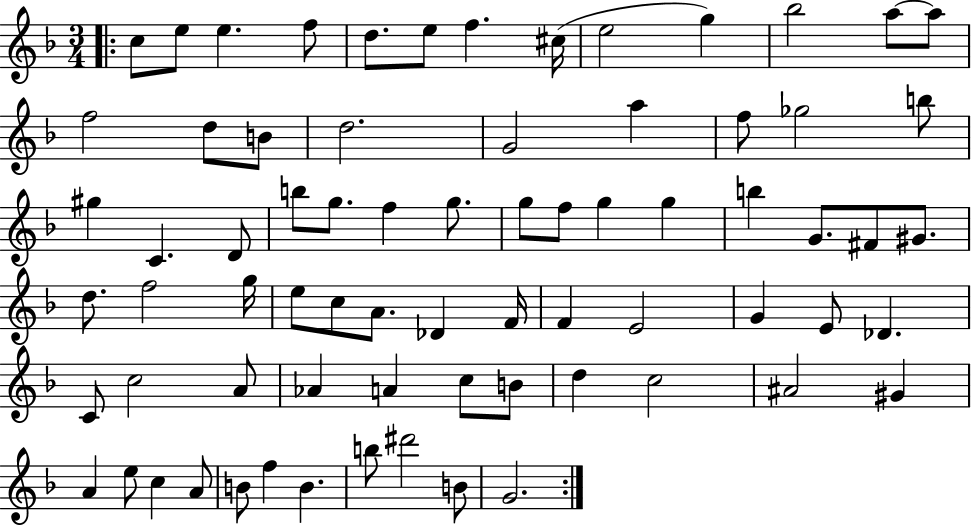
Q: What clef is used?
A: treble